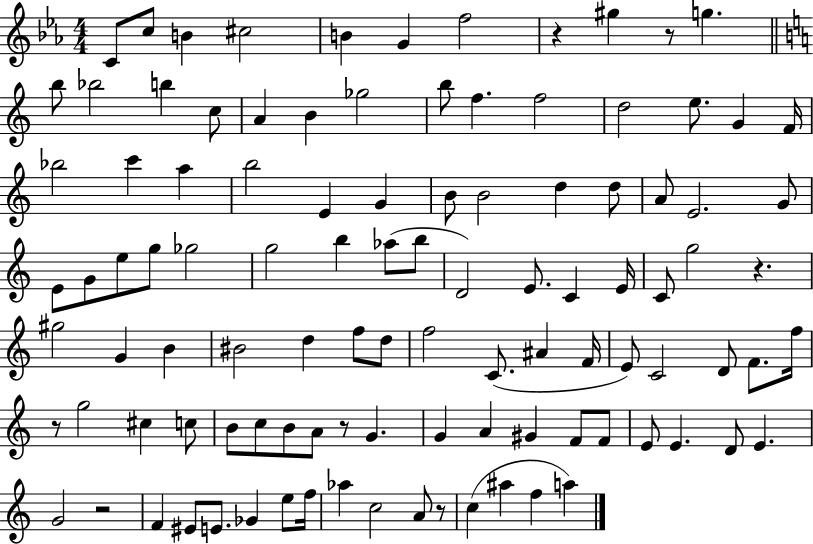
{
  \clef treble
  \numericTimeSignature
  \time 4/4
  \key ees \major
  c'8 c''8 b'4 cis''2 | b'4 g'4 f''2 | r4 gis''4 r8 g''4. | \bar "||" \break \key c \major b''8 bes''2 b''4 c''8 | a'4 b'4 ges''2 | b''8 f''4. f''2 | d''2 e''8. g'4 f'16 | \break bes''2 c'''4 a''4 | b''2 e'4 g'4 | b'8 b'2 d''4 d''8 | a'8 e'2. g'8 | \break e'8 g'8 e''8 g''8 ges''2 | g''2 b''4 aes''8( b''8 | d'2) e'8. c'4 e'16 | c'8 g''2 r4. | \break gis''2 g'4 b'4 | bis'2 d''4 f''8 d''8 | f''2 c'8.( ais'4 f'16 | e'8) c'2 d'8 f'8. f''16 | \break r8 g''2 cis''4 c''8 | b'8 c''8 b'8 a'8 r8 g'4. | g'4 a'4 gis'4 f'8 f'8 | e'8 e'4. d'8 e'4. | \break g'2 r2 | f'4 eis'8 e'8. ges'4 e''8 f''16 | aes''4 c''2 a'8 r8 | c''4( ais''4 f''4 a''4) | \break \bar "|."
}